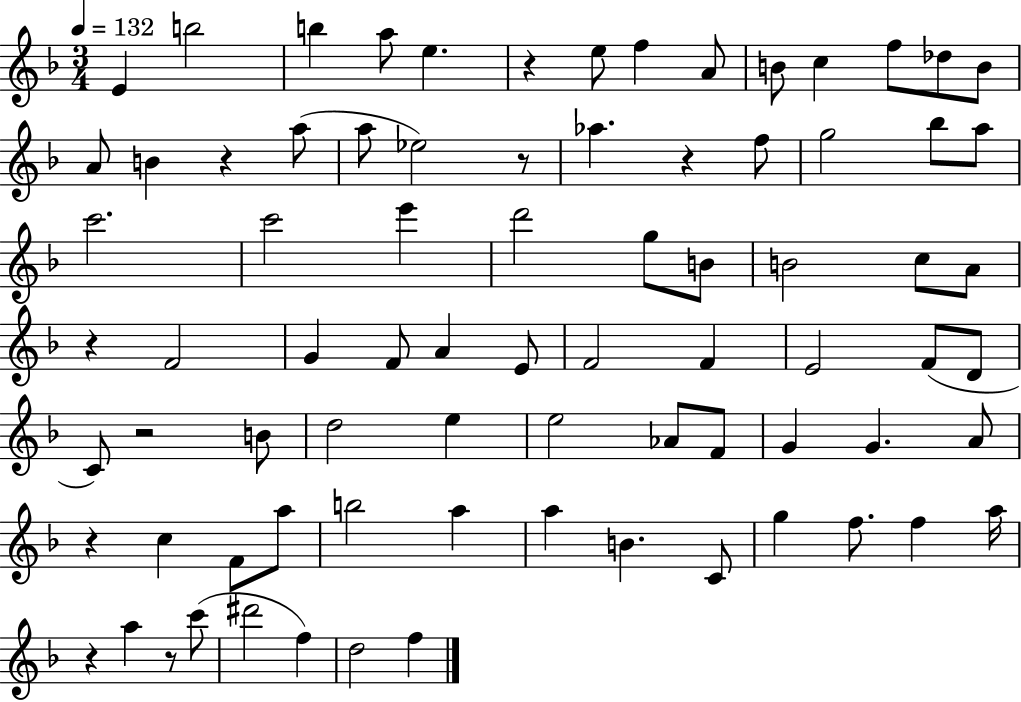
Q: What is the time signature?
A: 3/4